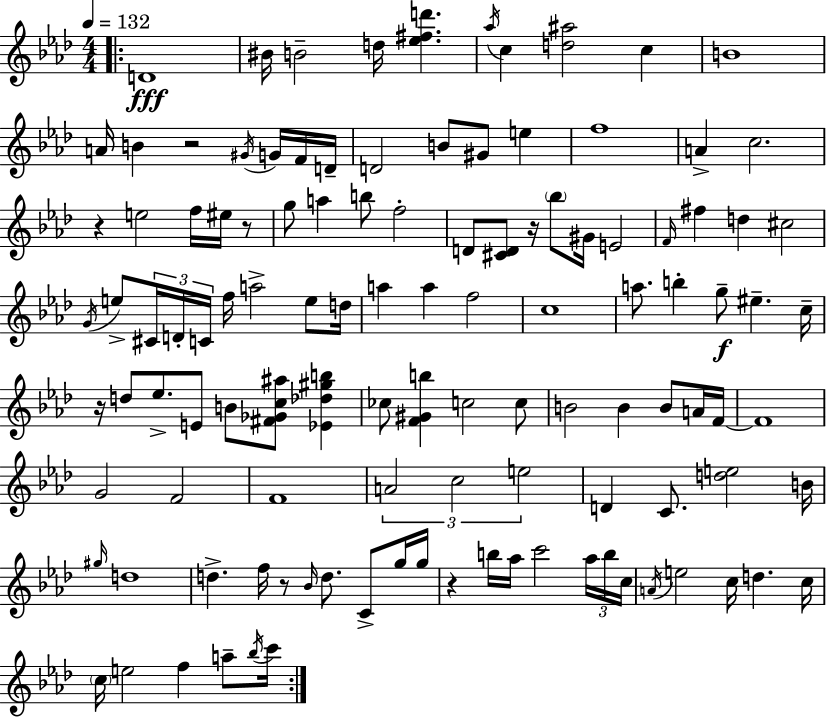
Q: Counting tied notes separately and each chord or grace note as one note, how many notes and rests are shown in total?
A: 116